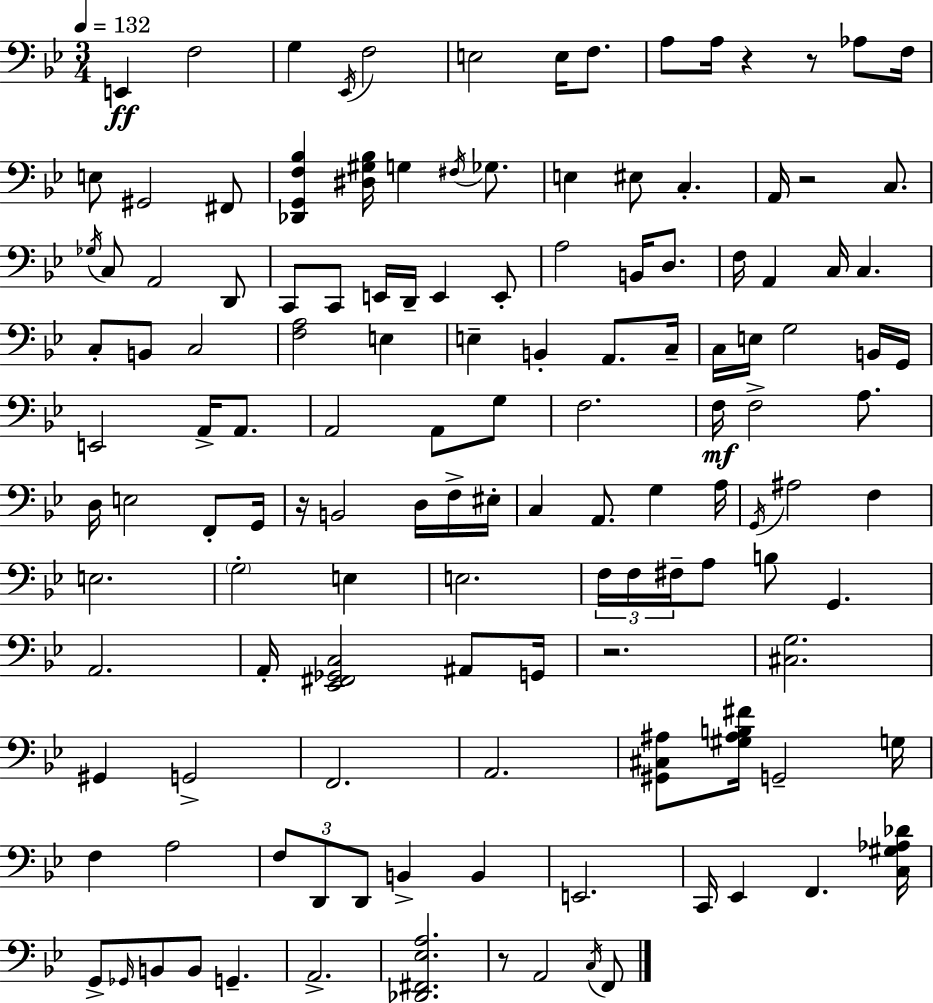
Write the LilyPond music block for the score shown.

{
  \clef bass
  \numericTimeSignature
  \time 3/4
  \key g \minor
  \tempo 4 = 132
  e,4\ff f2 | g4 \acciaccatura { ees,16 } f2 | e2 e16 f8. | a8 a16 r4 r8 aes8 f16 | \break e8 gis,2 fis,8 | <des, g, f bes>4 <dis gis bes>16 g4 \acciaccatura { fis16 } ges8. | e4 eis8 c4.-. | a,16 r2 c8. | \break \acciaccatura { ges16 } c8 a,2 d,8 | c,8 c,8 e,16 d,16-- e,4 e,8-. | a2 b,16 d8. | f16 a,4 c16 c4. | \break c8-. b,8 c2 | <f a>2 e4 | e4-- b,4-. a,8. c16-- | c16 e16 g2 b,16 g,16 | \break e,2 a,16-> a,8. | a,2 a,8 g8 | f2. | f16\mf f2-> a8. | \break d16 e2 f,8-. g,16 | r16 b,2 d16 f16-> eis16-. | c4 a,8. g4 a16 | \acciaccatura { g,16 } ais2 f4 | \break e2. | \parenthesize g2-. e4 | e2. | \tuplet 3/2 { f16 f16 fis16-- } a8 b8 g,4. | \break a,2. | a,16-. <ees, fis, ges, c>2 ais,8 g,16 | r2. | <cis g>2. | \break gis,4 g,2-> | f,2. | a,2. | <gis, cis ais>8 <gis ais b fis'>16 g,2-- g16 | \break f4 a2 | \tuplet 3/2 { f8 d,8 d,8 } b,4-> b,4 | e,2. | c,16 ees,4 f,4. <c gis aes des'>16 | \break g,8-> \grace { ges,16 } b,8 b,8 g,4.-- | a,2.-> | <des, fis, ees a>2. | r8 a,2 \acciaccatura { c16 } f,8 | \break \bar "|."
}